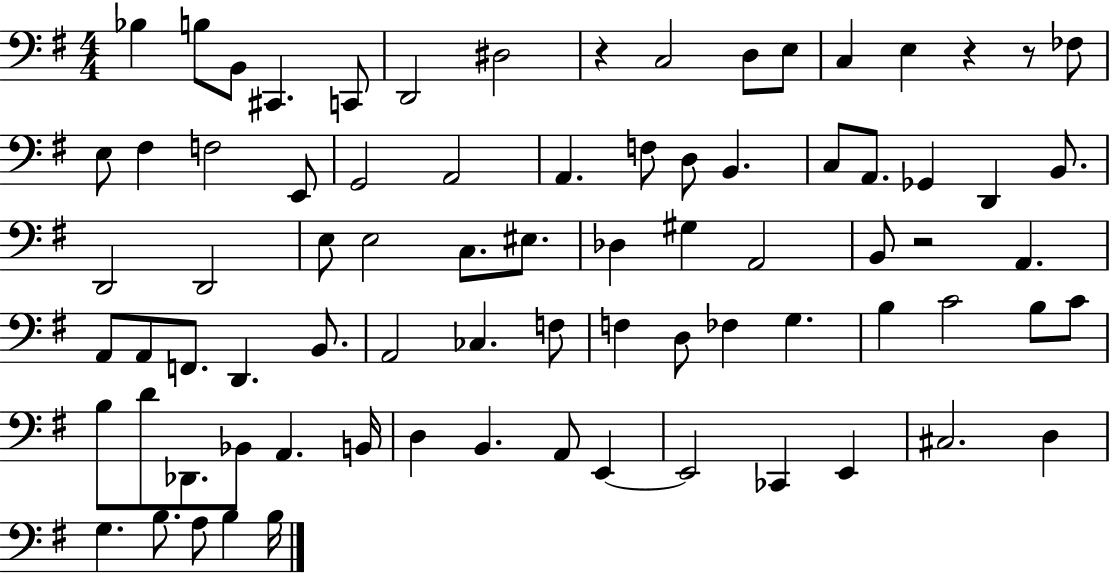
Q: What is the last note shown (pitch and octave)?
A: B3